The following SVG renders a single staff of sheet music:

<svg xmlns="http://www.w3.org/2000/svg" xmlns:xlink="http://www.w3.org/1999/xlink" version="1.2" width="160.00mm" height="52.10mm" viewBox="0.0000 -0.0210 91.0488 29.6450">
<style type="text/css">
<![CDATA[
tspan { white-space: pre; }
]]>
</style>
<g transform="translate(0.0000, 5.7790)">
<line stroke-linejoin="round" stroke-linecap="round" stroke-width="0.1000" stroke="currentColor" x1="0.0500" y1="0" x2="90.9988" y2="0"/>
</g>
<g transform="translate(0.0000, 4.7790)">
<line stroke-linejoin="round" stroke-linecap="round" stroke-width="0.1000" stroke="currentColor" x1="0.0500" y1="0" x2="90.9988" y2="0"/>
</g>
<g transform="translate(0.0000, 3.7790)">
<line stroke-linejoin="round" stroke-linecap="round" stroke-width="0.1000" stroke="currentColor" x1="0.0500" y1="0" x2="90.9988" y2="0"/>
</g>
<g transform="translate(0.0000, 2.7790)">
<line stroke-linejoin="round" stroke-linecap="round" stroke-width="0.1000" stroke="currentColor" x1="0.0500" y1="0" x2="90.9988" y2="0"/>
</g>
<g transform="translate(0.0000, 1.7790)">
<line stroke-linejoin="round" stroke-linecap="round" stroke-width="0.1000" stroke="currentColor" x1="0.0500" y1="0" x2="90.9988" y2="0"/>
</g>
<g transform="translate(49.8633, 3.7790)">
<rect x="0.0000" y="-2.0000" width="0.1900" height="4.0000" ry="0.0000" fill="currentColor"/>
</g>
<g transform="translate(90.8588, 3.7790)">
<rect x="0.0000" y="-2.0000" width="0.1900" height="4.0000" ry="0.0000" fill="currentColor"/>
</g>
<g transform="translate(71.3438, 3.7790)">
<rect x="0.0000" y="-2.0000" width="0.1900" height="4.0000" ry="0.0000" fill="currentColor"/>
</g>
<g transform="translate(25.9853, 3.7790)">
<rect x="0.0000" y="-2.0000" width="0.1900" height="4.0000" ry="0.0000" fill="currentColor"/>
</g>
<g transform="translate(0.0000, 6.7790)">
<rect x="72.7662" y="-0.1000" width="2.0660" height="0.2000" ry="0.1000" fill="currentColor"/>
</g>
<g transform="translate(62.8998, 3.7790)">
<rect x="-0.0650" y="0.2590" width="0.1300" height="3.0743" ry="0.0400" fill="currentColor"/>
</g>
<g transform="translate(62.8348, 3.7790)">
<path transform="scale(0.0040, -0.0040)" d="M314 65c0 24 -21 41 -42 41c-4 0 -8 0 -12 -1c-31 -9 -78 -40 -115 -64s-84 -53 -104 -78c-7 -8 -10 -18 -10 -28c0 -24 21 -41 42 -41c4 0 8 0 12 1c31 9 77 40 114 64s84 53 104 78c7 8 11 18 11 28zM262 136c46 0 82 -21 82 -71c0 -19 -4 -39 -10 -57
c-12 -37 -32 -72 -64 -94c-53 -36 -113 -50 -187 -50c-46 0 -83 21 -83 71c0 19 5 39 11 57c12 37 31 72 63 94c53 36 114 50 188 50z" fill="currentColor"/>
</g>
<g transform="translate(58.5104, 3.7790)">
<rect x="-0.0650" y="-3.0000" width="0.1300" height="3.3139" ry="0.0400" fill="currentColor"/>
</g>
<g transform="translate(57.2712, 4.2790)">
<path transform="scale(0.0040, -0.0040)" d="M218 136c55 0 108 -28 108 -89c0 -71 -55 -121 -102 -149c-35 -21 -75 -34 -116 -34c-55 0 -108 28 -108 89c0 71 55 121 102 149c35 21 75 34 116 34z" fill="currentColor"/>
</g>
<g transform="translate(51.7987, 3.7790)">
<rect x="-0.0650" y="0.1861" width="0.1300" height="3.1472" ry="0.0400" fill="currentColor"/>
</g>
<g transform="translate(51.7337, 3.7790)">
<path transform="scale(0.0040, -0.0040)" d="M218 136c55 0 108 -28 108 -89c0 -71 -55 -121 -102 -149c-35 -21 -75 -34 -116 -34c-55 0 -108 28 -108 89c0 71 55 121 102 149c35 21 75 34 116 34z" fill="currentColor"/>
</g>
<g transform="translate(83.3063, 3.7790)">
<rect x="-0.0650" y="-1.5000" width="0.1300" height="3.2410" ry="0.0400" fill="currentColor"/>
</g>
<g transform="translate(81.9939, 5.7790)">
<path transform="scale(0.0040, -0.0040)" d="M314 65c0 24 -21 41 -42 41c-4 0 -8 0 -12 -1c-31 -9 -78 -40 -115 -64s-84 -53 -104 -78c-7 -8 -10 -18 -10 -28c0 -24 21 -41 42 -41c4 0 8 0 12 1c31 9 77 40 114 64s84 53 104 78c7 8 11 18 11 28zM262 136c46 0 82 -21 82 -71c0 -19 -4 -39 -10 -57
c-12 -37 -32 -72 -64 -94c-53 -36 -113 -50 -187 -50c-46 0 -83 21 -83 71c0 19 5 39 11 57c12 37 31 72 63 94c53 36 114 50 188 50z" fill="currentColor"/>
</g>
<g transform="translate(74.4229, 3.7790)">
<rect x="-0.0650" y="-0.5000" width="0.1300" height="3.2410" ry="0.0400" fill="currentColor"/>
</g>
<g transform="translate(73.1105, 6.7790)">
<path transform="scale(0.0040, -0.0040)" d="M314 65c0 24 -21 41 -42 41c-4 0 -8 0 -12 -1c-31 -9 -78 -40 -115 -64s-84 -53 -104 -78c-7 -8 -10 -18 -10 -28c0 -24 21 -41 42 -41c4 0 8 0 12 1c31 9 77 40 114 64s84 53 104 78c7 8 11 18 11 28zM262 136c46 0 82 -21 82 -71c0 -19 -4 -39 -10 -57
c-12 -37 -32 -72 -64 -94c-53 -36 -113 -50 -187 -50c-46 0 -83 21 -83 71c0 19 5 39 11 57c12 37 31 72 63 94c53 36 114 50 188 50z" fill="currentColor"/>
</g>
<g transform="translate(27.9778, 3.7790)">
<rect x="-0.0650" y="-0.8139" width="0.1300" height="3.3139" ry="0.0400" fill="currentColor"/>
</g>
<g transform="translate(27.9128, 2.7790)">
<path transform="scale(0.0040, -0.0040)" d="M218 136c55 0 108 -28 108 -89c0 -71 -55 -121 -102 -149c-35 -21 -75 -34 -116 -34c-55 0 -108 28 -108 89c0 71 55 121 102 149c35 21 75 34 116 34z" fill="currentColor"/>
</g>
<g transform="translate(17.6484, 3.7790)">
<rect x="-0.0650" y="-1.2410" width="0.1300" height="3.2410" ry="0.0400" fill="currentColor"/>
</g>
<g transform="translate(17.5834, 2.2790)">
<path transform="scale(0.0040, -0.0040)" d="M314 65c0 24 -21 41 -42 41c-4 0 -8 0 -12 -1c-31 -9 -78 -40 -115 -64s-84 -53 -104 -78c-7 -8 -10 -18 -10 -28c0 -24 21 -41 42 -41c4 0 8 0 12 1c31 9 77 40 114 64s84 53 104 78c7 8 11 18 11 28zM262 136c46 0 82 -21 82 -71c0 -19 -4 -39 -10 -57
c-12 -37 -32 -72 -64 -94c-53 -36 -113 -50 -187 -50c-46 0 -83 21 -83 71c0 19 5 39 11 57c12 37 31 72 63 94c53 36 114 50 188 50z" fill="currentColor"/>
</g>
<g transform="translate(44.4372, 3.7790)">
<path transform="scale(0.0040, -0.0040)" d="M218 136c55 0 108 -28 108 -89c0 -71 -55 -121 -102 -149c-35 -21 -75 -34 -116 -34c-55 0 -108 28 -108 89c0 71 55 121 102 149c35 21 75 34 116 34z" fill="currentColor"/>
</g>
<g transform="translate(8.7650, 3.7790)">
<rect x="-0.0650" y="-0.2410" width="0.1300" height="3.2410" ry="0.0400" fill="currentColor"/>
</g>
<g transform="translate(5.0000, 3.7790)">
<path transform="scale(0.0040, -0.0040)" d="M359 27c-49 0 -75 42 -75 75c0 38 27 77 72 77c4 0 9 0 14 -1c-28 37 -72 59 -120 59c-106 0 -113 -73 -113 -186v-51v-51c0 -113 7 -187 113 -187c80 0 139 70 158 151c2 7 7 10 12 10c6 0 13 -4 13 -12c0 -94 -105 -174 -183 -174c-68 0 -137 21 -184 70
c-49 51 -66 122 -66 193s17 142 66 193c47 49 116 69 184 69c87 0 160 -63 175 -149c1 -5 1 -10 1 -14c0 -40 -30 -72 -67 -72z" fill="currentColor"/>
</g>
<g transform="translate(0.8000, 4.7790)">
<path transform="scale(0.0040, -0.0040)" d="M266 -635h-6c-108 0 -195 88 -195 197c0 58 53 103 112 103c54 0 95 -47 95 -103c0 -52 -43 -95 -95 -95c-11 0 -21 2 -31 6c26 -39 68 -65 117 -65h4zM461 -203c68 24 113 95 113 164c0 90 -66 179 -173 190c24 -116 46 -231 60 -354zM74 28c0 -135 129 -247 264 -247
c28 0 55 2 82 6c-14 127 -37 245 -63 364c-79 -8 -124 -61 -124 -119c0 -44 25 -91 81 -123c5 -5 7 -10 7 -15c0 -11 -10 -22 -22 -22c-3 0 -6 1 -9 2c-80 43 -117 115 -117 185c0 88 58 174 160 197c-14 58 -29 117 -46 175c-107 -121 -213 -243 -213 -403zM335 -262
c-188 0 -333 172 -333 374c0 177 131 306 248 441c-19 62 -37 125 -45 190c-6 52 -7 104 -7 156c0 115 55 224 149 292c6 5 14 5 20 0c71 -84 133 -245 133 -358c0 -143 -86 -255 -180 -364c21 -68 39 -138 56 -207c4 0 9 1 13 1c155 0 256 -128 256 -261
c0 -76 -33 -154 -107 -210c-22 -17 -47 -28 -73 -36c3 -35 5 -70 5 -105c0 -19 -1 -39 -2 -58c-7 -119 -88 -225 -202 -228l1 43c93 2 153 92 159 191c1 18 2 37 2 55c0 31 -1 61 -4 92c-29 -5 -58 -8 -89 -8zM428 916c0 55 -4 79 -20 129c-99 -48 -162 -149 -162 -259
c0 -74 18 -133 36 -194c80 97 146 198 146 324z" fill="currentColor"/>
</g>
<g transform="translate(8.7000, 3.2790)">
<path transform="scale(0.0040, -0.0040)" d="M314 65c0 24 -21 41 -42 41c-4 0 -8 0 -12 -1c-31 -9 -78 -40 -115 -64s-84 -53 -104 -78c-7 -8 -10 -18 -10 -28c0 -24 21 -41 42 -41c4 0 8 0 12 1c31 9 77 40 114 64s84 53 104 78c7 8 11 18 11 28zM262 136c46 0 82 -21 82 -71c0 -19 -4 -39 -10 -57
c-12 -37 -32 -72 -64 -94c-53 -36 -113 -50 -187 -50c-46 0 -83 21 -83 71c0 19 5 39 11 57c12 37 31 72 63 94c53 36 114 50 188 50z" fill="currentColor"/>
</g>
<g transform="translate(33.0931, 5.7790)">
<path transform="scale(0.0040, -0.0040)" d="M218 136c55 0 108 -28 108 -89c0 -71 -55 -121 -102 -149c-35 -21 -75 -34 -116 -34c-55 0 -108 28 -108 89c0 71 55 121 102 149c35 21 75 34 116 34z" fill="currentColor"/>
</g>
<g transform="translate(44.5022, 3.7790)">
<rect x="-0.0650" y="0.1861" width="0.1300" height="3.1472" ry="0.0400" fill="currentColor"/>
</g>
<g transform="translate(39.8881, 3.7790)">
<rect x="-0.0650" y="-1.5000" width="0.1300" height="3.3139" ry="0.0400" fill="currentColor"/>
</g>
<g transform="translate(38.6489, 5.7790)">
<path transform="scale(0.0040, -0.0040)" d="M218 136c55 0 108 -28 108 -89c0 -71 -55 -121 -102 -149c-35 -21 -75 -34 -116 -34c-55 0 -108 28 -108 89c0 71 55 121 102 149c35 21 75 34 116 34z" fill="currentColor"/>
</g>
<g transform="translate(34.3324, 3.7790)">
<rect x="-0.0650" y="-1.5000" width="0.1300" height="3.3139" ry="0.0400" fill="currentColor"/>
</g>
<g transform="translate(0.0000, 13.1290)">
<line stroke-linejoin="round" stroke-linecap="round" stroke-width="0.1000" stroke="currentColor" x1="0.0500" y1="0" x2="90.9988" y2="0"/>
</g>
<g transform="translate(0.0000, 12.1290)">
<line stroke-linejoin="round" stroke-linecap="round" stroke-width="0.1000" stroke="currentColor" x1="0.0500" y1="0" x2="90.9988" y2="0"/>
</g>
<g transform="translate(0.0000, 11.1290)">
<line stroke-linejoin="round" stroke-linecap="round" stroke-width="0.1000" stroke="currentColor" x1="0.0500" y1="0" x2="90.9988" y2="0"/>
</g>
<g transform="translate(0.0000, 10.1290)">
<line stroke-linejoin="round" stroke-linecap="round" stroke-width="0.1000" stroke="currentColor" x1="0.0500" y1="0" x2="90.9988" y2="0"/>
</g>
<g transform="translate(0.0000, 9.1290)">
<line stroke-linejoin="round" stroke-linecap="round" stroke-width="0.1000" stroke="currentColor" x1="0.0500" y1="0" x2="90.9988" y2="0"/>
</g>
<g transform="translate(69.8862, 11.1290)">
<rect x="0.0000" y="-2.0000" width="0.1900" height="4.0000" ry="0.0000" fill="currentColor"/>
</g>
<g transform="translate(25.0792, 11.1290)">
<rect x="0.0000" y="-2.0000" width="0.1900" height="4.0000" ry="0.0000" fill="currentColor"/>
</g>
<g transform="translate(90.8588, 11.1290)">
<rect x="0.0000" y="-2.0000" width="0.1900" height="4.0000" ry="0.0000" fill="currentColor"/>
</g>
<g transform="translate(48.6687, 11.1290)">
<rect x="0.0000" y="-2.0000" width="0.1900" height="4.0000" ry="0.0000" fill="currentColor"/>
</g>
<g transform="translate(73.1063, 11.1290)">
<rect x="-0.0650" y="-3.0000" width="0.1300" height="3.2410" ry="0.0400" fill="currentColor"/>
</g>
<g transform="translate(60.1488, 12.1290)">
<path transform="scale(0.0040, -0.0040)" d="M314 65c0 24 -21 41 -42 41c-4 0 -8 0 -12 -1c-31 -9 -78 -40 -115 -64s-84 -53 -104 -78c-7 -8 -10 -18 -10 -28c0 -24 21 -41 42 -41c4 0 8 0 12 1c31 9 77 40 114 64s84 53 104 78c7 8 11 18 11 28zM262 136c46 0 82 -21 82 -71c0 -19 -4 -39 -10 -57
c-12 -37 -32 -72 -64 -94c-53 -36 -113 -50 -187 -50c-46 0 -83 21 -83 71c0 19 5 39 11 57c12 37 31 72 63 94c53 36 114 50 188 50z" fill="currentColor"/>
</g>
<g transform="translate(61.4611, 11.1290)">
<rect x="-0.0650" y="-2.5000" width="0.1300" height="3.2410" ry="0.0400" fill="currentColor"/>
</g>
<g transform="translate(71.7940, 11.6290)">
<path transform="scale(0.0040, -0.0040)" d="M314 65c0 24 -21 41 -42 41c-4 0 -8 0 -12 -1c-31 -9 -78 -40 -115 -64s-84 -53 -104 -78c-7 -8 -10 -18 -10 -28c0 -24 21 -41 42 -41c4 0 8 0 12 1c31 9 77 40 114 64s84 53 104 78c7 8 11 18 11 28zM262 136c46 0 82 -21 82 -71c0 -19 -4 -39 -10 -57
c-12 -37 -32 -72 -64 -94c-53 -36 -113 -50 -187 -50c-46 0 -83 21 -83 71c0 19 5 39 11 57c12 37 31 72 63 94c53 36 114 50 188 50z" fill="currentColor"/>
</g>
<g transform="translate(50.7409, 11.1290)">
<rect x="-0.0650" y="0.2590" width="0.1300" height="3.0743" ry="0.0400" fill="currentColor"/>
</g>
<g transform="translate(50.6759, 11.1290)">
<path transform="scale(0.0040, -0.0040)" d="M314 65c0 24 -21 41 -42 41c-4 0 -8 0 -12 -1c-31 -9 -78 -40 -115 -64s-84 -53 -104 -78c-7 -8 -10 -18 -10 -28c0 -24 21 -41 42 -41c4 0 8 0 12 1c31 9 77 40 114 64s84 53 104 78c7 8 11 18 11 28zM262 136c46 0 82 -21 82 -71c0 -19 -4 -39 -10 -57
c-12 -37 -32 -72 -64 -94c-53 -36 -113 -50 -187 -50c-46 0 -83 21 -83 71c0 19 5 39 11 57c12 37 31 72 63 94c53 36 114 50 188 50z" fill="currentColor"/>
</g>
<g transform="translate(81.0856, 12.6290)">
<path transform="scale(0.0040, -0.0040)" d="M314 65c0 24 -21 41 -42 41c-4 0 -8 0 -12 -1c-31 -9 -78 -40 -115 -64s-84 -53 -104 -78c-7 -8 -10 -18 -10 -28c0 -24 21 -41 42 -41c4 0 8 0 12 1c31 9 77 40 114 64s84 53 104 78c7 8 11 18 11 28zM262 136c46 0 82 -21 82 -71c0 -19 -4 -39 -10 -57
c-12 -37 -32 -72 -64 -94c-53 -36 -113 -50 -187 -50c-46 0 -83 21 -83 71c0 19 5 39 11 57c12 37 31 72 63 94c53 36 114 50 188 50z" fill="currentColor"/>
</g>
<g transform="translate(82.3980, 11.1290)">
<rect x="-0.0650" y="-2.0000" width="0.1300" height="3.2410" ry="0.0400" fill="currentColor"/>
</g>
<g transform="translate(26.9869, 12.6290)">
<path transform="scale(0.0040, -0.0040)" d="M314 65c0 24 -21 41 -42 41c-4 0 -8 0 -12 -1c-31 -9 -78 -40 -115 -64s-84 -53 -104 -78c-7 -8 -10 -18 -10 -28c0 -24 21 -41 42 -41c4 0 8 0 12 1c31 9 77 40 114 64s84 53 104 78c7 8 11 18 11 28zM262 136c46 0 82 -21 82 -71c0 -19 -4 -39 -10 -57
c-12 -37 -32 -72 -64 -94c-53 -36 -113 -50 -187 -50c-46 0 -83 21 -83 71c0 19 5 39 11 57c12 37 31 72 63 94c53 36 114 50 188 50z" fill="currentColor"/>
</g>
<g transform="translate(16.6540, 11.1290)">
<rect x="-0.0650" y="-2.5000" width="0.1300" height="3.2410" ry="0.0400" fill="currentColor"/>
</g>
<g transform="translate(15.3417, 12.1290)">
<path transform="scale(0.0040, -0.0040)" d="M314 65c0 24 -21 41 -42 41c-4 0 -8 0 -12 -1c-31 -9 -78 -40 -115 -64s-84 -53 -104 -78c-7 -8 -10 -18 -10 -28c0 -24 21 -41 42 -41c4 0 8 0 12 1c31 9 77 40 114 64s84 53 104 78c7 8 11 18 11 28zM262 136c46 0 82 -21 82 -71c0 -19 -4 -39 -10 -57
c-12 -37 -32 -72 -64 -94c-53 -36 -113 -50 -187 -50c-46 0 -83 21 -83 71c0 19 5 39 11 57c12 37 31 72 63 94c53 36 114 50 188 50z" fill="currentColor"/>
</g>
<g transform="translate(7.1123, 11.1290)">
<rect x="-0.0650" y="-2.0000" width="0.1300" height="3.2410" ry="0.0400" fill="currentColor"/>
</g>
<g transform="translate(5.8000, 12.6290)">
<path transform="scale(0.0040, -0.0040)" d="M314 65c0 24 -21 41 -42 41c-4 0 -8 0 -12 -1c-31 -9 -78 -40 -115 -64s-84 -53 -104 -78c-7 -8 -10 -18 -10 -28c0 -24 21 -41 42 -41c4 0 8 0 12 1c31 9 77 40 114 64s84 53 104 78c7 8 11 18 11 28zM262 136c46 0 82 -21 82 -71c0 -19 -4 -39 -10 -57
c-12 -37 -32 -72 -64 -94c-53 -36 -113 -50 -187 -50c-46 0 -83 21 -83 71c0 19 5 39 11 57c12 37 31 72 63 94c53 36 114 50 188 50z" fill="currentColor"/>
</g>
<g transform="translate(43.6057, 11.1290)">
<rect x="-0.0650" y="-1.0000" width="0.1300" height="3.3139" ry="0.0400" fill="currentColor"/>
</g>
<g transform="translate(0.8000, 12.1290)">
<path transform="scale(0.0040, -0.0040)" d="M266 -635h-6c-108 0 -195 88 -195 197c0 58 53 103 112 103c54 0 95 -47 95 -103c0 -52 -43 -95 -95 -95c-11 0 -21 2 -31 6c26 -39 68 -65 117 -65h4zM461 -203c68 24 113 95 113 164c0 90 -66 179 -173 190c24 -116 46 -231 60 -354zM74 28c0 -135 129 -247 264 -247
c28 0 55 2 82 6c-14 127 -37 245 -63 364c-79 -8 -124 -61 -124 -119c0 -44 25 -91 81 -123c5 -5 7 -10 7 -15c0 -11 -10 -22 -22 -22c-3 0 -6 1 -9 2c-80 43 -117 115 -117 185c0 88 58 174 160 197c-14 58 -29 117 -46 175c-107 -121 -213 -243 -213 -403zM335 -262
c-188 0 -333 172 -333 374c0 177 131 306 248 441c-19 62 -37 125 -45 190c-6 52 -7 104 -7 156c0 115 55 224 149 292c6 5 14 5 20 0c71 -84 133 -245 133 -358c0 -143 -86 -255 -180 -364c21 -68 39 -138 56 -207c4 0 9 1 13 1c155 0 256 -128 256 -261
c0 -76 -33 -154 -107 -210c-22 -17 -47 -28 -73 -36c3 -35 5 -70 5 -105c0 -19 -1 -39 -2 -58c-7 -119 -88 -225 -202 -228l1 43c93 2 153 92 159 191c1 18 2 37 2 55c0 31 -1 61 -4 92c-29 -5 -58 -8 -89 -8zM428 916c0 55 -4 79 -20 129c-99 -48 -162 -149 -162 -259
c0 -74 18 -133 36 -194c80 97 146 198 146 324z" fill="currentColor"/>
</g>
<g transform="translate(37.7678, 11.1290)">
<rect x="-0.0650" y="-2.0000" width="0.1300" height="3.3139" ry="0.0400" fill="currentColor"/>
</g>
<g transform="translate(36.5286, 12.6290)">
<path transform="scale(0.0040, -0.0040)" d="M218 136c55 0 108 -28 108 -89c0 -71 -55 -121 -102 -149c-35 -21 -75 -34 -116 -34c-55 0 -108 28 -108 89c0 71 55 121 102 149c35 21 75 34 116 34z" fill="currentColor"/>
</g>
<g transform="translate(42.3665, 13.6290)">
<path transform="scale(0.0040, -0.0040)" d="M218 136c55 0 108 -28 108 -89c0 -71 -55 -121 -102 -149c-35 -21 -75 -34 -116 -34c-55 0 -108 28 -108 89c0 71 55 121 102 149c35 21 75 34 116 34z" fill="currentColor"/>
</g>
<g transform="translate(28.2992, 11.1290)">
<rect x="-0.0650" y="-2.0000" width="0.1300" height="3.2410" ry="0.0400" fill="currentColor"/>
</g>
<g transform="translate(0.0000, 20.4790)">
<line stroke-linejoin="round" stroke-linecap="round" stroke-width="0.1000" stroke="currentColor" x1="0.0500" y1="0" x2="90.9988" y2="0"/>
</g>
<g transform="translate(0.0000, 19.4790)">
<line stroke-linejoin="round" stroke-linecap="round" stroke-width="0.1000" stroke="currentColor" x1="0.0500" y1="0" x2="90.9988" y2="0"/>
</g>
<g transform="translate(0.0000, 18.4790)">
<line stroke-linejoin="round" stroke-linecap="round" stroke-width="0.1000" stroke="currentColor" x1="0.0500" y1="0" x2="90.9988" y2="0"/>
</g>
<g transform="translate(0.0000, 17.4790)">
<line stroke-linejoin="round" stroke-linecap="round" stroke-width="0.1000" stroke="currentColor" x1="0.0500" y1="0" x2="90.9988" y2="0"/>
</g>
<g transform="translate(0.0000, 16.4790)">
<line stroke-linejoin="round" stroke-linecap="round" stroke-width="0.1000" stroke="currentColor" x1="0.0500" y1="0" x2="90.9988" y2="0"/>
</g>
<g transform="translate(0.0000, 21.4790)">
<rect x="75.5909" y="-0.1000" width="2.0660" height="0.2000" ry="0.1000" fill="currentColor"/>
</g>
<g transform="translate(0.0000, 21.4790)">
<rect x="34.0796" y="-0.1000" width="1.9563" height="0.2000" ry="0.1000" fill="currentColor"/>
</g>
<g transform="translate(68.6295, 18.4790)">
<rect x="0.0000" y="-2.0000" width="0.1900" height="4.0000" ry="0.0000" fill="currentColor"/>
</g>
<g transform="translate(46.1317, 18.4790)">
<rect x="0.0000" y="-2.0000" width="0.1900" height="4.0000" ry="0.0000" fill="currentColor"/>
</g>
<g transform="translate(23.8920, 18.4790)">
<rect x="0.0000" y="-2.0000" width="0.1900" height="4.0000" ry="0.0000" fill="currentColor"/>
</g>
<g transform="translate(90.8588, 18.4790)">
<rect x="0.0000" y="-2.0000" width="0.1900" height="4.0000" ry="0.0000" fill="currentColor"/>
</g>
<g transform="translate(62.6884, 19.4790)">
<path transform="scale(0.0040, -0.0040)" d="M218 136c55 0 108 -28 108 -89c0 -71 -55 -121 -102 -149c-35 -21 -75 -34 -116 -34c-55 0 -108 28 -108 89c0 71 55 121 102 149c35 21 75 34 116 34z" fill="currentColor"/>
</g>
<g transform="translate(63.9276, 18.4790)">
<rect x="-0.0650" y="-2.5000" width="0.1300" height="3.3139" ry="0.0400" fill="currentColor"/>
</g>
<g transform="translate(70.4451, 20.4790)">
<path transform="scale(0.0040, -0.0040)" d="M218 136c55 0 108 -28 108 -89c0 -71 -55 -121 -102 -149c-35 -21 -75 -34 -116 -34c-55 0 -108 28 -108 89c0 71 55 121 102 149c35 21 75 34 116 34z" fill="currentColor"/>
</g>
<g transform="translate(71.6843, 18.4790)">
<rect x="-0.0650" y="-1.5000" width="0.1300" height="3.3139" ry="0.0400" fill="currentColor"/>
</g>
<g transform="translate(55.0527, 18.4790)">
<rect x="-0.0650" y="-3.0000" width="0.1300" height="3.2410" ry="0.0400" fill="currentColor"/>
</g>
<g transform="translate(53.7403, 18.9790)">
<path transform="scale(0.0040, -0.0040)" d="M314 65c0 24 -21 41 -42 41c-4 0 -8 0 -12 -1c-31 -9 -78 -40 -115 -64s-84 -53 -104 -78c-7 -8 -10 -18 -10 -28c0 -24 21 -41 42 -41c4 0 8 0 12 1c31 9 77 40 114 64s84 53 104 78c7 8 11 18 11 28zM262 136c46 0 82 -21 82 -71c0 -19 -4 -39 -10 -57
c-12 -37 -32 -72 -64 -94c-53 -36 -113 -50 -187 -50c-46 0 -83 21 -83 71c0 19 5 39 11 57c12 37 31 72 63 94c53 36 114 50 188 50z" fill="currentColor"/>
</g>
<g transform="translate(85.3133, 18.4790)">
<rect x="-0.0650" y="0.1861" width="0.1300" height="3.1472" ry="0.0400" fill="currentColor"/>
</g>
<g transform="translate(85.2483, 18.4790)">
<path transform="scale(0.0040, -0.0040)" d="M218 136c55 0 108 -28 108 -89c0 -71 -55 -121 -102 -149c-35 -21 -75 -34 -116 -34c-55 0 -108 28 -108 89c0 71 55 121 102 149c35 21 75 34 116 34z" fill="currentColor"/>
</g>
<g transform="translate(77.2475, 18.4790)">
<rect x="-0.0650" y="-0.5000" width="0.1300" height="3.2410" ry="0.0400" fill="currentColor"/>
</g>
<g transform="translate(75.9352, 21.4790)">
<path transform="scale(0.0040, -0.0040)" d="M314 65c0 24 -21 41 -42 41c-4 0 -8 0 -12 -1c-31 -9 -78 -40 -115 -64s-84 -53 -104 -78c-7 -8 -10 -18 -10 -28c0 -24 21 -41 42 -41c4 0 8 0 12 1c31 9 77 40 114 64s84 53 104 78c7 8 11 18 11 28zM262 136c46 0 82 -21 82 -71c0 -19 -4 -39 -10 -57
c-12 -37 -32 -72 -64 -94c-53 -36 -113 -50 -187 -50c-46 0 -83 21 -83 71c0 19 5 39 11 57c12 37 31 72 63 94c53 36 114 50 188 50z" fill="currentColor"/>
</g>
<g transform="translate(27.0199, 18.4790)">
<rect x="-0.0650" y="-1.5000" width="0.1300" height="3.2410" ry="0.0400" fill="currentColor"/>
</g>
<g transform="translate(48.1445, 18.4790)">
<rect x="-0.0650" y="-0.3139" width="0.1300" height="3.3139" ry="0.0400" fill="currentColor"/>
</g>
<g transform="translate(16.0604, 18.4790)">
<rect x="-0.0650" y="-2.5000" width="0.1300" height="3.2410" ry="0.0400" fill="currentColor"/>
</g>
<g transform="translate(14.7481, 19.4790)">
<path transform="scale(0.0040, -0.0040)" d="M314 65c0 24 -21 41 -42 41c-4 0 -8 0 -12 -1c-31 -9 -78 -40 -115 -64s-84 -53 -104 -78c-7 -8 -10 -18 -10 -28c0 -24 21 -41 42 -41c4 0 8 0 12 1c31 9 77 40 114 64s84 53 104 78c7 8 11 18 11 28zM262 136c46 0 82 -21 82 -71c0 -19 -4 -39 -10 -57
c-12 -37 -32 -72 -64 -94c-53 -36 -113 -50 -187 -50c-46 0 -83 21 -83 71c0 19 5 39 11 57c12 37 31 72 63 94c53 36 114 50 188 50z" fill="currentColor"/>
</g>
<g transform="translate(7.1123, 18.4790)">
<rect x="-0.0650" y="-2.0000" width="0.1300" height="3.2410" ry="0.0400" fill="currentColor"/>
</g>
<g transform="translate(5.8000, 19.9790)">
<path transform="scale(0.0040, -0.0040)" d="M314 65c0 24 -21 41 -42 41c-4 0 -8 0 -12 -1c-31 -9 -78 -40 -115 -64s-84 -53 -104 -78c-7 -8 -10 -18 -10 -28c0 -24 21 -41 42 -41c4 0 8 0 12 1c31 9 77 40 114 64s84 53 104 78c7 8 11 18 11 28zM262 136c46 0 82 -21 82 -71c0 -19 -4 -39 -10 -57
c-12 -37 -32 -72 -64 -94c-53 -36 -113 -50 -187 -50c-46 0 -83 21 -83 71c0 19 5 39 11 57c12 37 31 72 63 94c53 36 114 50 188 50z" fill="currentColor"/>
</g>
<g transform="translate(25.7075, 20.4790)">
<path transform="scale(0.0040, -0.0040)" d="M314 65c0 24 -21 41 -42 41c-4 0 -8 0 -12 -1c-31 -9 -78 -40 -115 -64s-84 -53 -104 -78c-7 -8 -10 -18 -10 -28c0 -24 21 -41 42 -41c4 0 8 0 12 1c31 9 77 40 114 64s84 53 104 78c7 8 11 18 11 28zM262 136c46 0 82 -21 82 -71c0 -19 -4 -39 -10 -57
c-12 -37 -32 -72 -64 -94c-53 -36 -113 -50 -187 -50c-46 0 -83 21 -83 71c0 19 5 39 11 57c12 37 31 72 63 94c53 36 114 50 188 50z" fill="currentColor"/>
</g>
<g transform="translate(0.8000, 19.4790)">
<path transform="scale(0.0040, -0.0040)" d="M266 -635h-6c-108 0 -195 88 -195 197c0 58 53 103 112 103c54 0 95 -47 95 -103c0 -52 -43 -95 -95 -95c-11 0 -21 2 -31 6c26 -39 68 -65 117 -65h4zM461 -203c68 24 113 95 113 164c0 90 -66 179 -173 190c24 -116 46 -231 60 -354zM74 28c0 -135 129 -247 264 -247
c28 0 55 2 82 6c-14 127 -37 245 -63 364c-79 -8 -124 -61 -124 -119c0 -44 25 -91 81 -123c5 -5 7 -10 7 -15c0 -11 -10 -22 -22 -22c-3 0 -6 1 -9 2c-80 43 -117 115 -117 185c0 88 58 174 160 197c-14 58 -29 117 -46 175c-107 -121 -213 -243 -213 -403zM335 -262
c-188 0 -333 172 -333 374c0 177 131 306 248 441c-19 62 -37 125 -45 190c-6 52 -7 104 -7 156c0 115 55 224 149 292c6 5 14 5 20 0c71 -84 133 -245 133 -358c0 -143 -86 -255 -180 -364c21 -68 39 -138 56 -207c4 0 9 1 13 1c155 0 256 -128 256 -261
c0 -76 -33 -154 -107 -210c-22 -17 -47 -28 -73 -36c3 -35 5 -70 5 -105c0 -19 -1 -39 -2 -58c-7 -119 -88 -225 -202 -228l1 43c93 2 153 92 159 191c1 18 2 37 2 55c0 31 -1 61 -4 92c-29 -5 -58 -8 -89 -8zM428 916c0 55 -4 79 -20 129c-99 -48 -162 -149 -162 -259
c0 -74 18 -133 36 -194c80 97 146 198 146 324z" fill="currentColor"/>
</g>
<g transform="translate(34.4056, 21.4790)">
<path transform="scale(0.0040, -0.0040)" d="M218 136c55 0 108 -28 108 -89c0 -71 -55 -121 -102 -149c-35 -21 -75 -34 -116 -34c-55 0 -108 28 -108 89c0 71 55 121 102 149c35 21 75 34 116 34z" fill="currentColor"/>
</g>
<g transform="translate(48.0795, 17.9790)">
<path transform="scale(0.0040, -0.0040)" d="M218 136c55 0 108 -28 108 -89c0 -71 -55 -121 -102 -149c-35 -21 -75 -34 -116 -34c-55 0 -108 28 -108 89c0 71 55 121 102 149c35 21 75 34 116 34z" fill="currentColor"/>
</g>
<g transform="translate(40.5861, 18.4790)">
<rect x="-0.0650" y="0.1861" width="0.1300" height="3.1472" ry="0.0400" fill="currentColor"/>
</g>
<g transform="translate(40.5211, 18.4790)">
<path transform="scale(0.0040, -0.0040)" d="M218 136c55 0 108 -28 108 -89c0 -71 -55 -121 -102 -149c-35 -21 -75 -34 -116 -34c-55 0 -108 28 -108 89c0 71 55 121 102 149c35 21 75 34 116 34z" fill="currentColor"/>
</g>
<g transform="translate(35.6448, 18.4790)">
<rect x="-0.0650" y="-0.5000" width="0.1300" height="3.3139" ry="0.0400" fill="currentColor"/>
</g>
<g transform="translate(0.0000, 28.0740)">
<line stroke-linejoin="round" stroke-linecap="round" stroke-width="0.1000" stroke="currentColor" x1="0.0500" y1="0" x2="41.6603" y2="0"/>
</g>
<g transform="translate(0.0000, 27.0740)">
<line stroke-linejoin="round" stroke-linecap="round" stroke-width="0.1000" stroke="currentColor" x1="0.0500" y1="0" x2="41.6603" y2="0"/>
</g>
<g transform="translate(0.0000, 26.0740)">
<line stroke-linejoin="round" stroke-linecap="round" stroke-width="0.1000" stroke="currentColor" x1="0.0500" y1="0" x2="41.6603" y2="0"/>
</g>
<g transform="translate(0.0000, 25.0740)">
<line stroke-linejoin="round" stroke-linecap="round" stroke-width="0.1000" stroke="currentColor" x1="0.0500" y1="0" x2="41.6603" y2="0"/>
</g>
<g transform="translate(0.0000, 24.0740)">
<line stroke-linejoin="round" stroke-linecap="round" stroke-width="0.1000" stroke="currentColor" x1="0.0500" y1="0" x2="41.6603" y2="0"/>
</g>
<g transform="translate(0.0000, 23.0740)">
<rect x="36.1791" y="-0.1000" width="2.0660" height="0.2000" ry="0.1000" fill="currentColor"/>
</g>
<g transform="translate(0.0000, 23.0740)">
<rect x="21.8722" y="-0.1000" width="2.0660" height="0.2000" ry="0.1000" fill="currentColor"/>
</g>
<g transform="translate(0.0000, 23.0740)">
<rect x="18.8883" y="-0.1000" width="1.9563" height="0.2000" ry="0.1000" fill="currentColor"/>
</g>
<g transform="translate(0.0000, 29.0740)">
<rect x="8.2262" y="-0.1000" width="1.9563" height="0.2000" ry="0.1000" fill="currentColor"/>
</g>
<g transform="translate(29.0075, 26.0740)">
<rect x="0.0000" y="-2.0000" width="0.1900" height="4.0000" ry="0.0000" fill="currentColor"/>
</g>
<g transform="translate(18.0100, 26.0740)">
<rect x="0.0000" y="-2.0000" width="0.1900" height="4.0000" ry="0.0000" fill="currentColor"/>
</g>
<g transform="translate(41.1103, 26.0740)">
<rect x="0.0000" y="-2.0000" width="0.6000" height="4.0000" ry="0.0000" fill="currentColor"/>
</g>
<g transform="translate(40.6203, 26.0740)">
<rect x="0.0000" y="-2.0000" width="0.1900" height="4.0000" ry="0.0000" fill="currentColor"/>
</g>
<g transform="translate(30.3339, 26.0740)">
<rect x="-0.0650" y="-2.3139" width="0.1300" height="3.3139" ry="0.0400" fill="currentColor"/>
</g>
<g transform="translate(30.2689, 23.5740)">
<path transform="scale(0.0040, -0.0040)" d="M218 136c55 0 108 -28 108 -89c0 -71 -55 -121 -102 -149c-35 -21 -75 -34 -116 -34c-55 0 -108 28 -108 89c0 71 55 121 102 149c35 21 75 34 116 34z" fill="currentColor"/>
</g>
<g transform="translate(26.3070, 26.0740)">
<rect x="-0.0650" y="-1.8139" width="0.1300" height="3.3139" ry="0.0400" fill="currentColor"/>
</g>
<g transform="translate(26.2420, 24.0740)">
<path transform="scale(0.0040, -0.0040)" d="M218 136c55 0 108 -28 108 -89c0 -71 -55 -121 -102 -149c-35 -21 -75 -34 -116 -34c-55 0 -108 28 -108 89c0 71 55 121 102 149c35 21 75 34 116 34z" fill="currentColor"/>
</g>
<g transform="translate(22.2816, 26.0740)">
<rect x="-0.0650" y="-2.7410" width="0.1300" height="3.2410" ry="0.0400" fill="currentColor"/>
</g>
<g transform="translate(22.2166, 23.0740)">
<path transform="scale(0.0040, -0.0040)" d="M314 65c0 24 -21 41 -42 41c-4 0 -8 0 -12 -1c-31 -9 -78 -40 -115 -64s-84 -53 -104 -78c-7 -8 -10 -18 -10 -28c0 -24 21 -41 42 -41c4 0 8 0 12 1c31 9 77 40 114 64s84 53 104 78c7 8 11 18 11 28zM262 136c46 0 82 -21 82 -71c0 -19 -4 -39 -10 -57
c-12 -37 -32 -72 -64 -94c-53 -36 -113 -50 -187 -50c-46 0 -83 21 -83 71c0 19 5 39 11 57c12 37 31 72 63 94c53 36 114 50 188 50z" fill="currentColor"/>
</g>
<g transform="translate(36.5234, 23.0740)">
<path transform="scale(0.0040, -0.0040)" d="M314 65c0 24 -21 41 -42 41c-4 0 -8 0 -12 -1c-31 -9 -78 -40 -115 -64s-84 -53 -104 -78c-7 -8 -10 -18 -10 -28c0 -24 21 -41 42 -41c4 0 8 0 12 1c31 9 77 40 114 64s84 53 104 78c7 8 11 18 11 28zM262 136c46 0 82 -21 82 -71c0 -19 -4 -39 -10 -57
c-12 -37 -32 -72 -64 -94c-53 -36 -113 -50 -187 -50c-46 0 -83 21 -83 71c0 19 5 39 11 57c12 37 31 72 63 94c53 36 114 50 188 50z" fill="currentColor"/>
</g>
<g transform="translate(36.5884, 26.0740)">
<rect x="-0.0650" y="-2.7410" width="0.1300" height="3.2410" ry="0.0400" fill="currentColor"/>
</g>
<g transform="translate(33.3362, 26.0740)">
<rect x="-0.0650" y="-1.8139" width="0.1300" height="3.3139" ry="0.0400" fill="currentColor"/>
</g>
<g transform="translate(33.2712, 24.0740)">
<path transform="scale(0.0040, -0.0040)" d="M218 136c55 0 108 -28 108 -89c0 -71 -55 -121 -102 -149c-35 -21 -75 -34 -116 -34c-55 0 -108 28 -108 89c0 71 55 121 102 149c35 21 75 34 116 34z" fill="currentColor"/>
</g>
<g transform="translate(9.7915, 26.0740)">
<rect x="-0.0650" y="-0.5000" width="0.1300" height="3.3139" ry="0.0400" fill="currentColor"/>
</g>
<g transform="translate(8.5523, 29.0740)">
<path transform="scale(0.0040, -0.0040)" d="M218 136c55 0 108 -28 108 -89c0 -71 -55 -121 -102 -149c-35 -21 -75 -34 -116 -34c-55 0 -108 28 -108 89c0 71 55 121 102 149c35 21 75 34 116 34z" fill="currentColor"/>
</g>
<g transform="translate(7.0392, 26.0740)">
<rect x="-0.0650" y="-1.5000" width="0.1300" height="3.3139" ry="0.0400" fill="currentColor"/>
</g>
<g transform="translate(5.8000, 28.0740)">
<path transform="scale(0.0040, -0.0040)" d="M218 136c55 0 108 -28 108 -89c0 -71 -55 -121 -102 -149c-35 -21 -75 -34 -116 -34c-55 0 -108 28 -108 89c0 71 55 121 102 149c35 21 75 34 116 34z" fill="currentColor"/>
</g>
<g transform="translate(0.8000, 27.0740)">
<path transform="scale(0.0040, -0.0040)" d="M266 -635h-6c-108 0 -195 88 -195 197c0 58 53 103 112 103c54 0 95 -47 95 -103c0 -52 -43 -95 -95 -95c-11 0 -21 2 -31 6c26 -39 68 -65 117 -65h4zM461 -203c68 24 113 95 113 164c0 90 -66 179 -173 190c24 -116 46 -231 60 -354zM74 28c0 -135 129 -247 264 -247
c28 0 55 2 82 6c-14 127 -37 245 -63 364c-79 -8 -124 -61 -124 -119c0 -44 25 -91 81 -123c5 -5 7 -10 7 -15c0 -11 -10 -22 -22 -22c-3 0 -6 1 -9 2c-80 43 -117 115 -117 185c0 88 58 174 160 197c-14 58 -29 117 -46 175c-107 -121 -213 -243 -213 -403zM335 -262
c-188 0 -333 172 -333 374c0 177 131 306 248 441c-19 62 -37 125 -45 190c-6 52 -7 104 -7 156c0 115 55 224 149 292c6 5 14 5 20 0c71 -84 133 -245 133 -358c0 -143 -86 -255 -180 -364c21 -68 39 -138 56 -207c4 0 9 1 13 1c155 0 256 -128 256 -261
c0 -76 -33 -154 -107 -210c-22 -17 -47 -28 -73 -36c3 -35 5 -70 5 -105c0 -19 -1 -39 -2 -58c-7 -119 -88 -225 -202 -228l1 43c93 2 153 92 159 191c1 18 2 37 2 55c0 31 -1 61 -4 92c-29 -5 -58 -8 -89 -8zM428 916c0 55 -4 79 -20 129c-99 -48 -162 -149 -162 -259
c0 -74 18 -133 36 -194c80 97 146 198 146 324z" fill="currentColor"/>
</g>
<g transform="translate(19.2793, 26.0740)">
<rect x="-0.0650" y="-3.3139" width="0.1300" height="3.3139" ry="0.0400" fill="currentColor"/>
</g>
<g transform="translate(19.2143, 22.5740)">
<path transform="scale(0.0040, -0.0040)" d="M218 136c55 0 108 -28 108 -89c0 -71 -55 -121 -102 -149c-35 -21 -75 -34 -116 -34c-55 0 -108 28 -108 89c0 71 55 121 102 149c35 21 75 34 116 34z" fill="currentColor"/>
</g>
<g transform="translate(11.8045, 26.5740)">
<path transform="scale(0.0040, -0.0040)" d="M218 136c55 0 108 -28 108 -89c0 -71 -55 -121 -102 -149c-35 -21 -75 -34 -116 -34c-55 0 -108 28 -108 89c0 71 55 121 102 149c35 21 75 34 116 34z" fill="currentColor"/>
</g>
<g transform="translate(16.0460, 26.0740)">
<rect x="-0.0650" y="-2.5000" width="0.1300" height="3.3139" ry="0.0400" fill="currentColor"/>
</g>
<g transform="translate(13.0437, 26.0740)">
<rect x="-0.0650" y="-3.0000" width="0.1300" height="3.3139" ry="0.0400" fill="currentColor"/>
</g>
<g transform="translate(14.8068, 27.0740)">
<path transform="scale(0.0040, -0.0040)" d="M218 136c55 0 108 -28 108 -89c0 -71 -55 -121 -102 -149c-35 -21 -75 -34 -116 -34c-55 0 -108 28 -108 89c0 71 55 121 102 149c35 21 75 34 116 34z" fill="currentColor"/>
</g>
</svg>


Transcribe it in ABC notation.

X:1
T:
M:C
L:1/8
K:C
c4 e4 | d2 E2 E2 B2 | B2 A2 B4 | C4 E4 |
F4 G4 | F4 F2 D2 | B4 G4 | A4 F4 |
F4 G4 | E4 C2 B2 | c2 A4 G2 | E2 C4 B2 |
E2 C2 A2 G2 | b2 a4 f2 | g2 f2 a4 |]